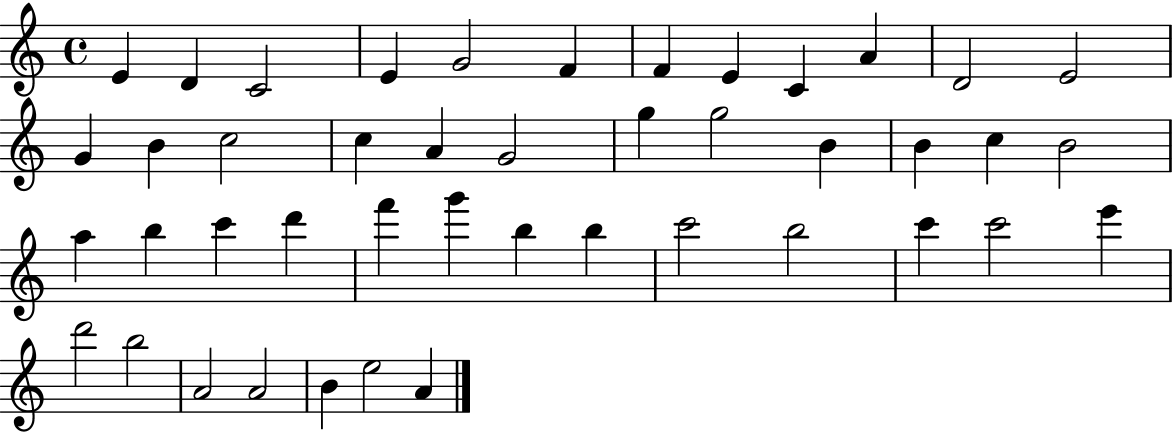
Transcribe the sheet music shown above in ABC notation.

X:1
T:
M:C
L:1/8
K:C
E2 D2 C4 | E2 G4 F2 | F2 E2 C2 A2 | D4 E4 |
G2 B2 c4 | c2 A2 G4 | g2 g4 B2 | B2 c2 B4 |
a2 b2 c'2 d'2 | f'2 g'2 b2 b2 | c'4 b4 | c'2 c'4 e'2 |
d'4 b4 | A4 A4 | B2 e4 A2 |]